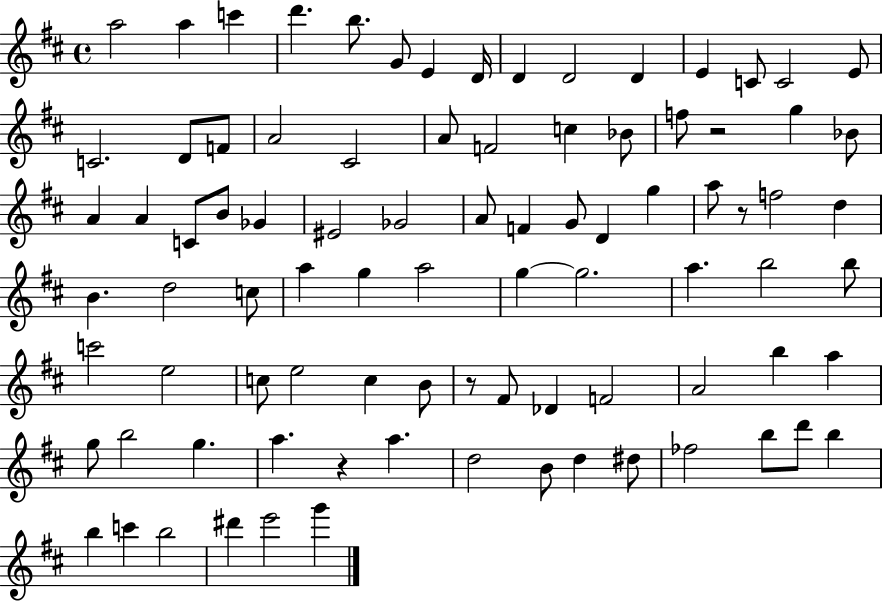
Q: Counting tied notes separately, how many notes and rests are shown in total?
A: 88